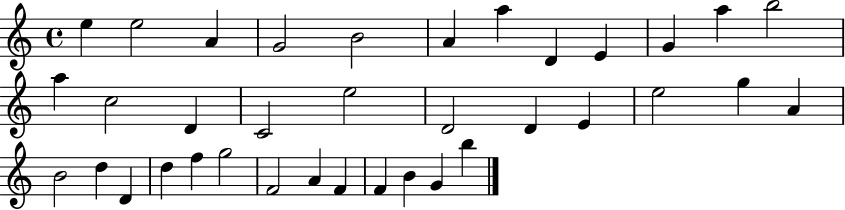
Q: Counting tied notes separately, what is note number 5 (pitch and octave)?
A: B4